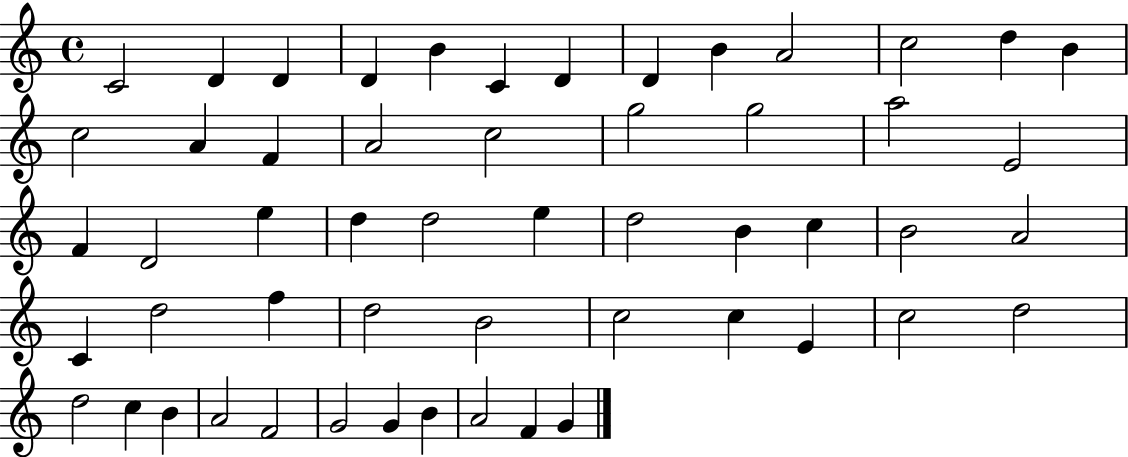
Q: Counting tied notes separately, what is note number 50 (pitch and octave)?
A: G4